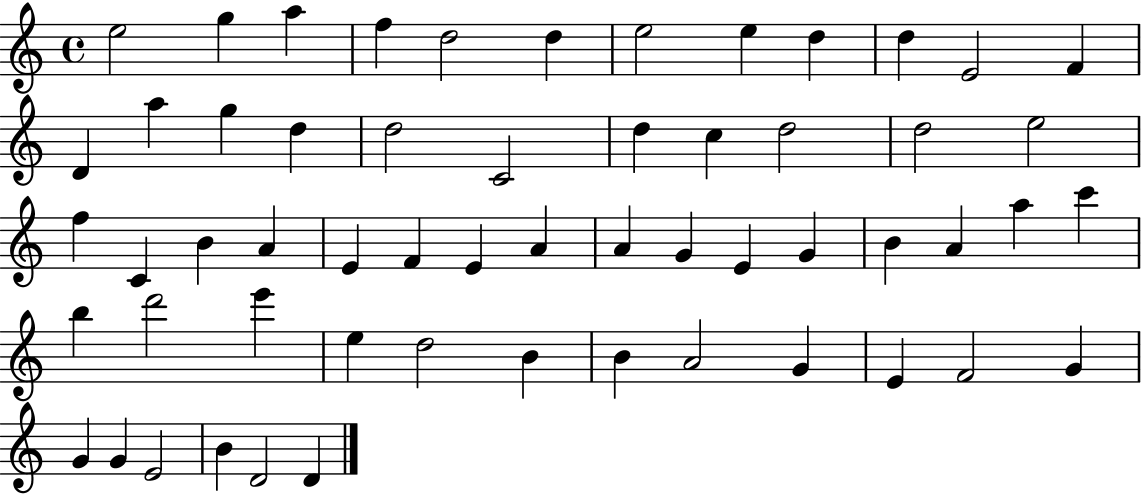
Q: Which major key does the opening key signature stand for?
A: C major